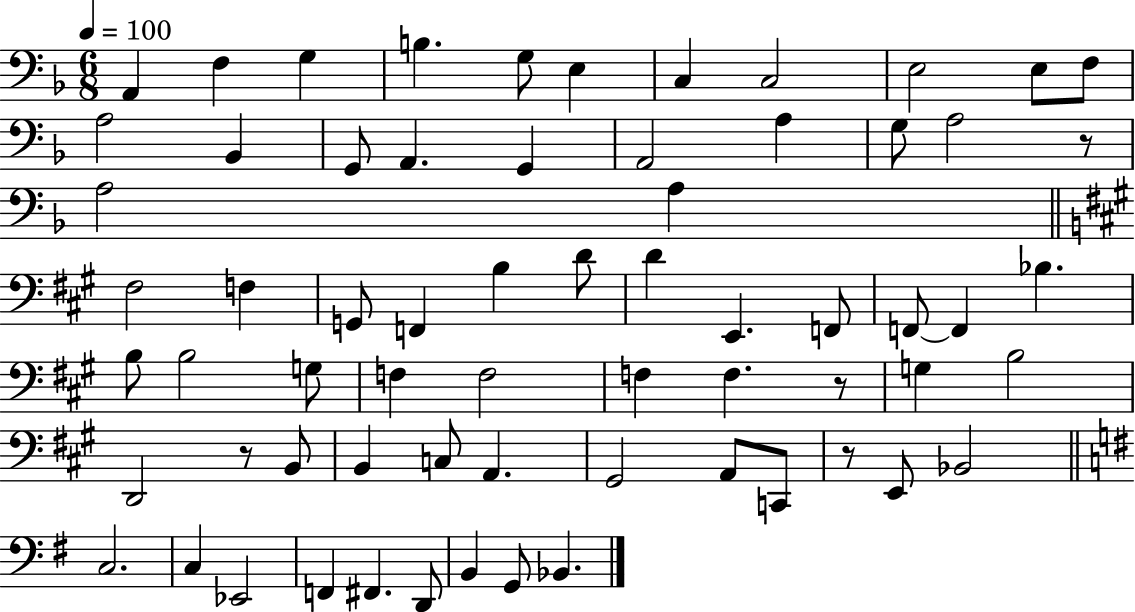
X:1
T:
M:6/8
L:1/8
Q:1/4=100
K:F clef=bass
A,,2 F,2 G,2 | =B,3 G, E,2 | C,2 C,4 | E,4 E, F, |
A,4 B,,2 | G,, A,,3 G,,2 | A,,4 A,2 | G, A,4 z |
A,4 A,2 ||
K:A clef=bass
F,4 =F,2 | =G,, =F,,2 B,2 D | D2 E,,3 =F,, | =F,,- =F,,2 _B,3 |
B, B,4 =G, | =F,2 =F,4 | =F,2 =F,3 z | =G,2 B,4 |
D,,4 z B,, | B,,2 =C, A,,3 | G,,4 A,, =C,, | z E,, _B,,4 ||
K:G clef=bass
C,6 | C,2 _E,,4 | =F,,2 ^F,,3 D,, | B,,2 G,, _B,,3 |]